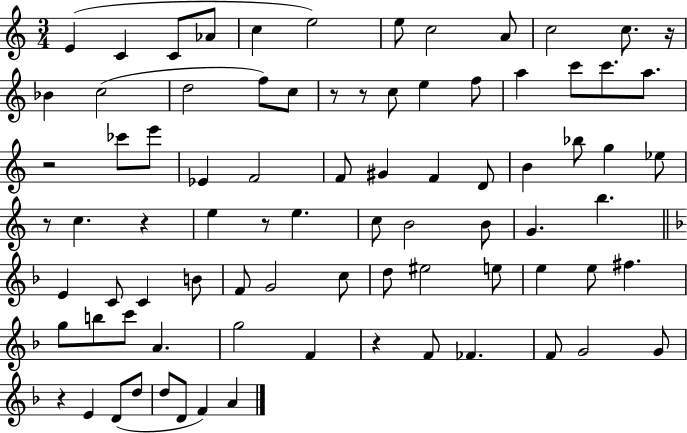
X:1
T:
M:3/4
L:1/8
K:C
(E2 C2 C _A | c2 e4) | e c4 A | c4 c3/2 z/2 |
_B2 (c4 | d4 f) c | z z c e2 f | a2 c' c'3/2 a3/2 |
z4 _c' e' | _E2 F4 | F ^G2 F2 D | B2 _b g2 _e |
z c3 z2 | e2 z e3 | c B4 B | G3 b3 ||
K:Dm
E2 C C2 =B | F G4 c | d ^e4 =e | e2 e ^f3 |
g =b c' A3 | g4 F2 | z2 F _F3 | F G4 G |
z2 E2 (D d | d D F2) A2 |]